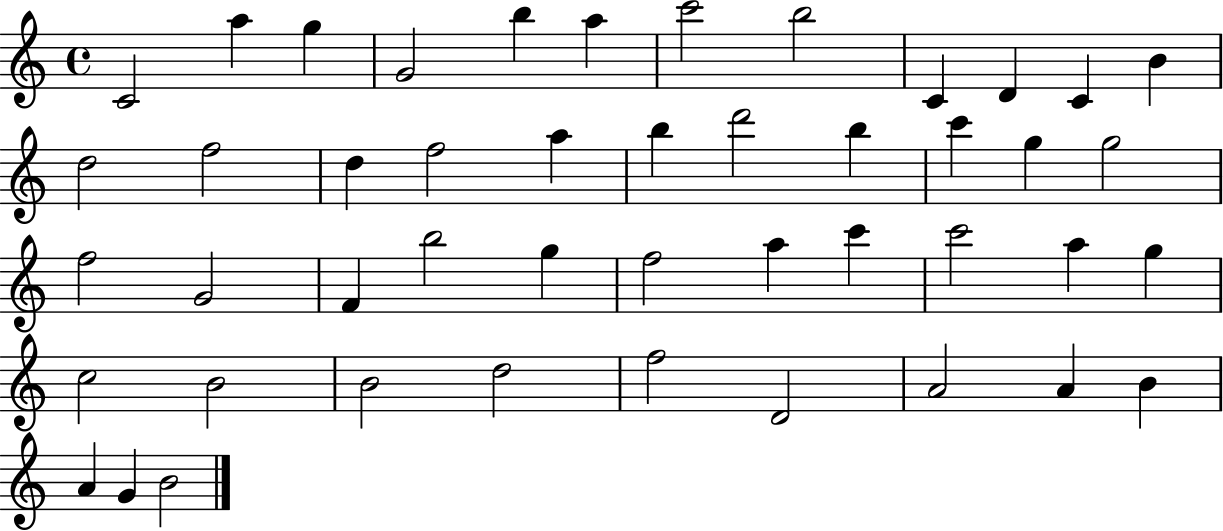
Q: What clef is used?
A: treble